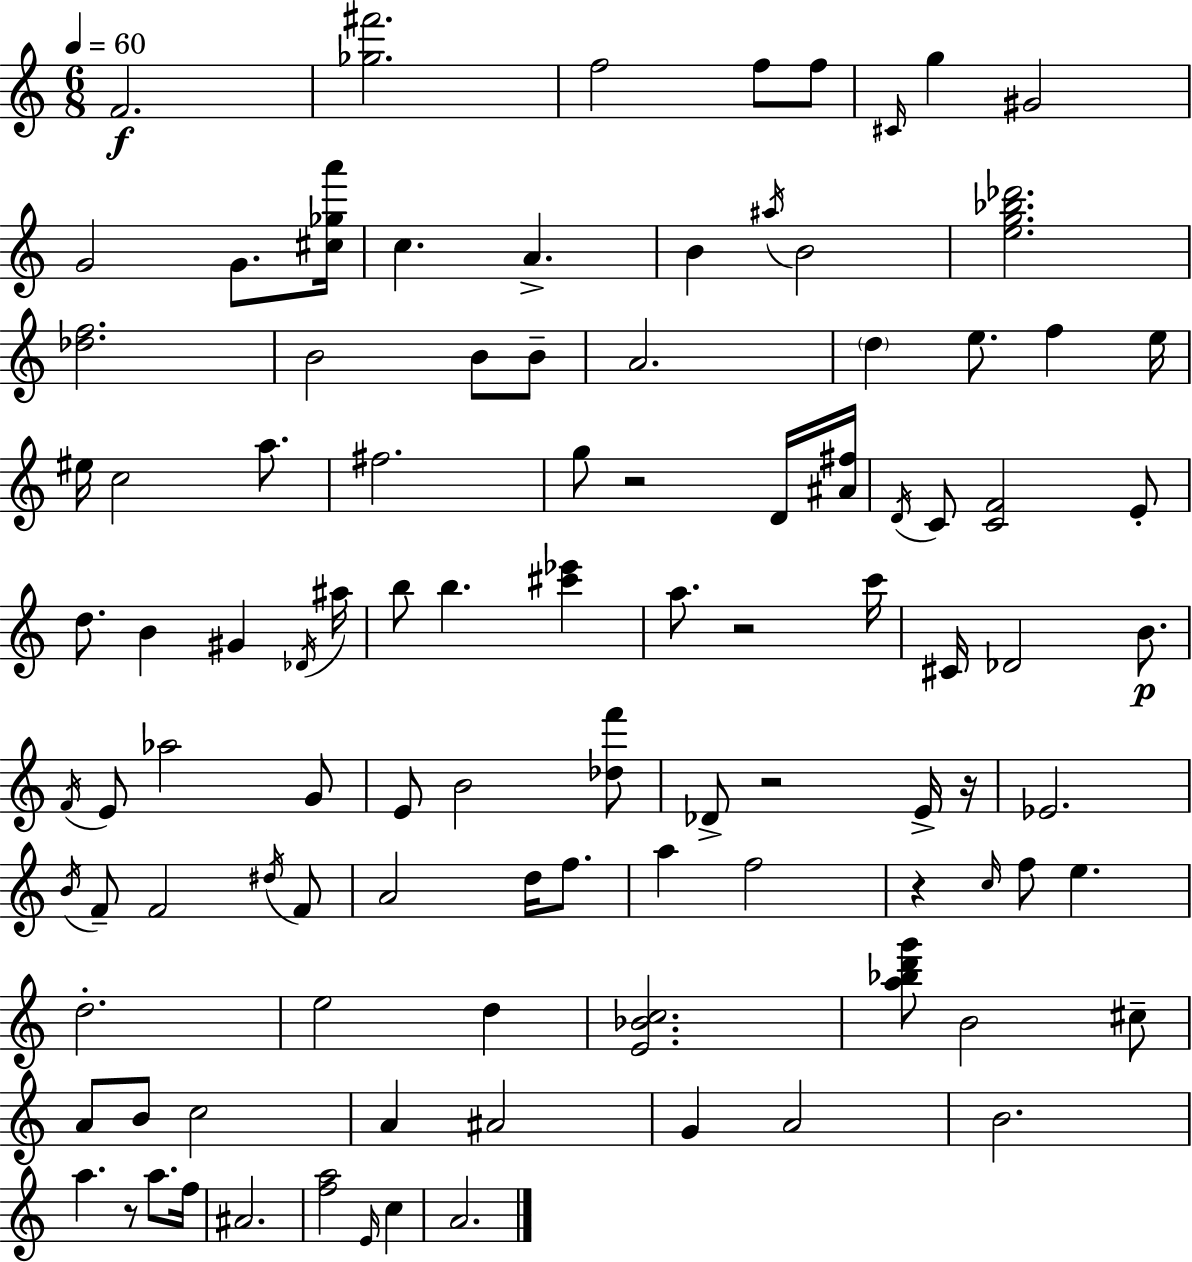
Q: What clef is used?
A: treble